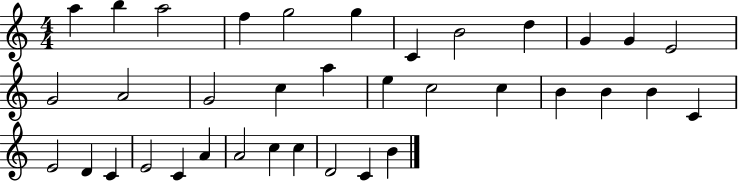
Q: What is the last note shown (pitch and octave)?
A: B4